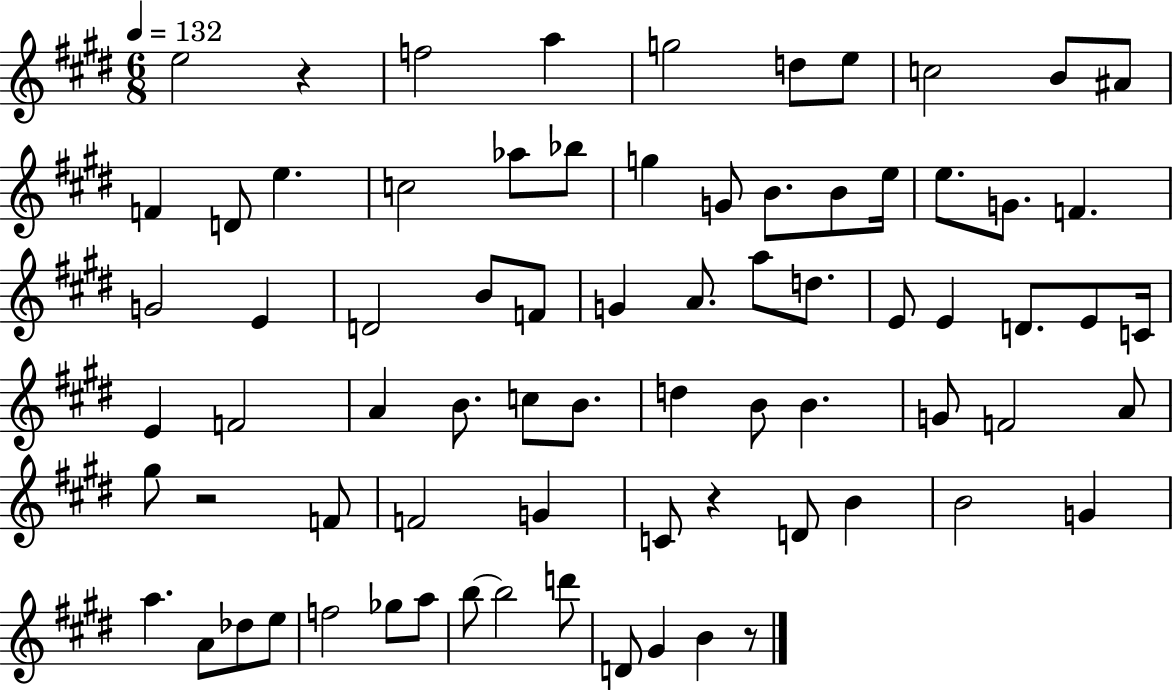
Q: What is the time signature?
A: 6/8